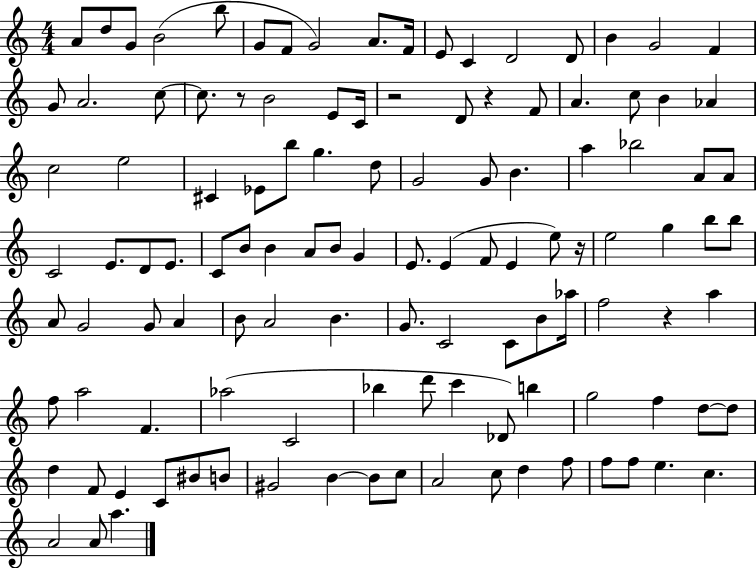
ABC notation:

X:1
T:
M:4/4
L:1/8
K:C
A d G (B4 b | G F G4) A3/2 F/2 | E C2 D4 D | B2 G4 F2 |
G A6 c- | c3/2 z B4 E C/2 | z4 D z2 F | A3 c B2 _A2 |
c4 e4 | ^C2 _E b g3 d | G4 G B3 | a2 _b4 A A |
C4 E3/2 D E3/2 | C B B2 A B G2 | E3/2 (E2 F E2 e) z/2 | e4 g2 b b |
A G4 G A2 | B A4 B3 | G3/2 C4 C B _a/2 | f4 z2 a2 |
f a4 F3 | (_a4 C4 | _b2 d' c'2 _D) =b2 | g4 f2 d- d |
d2 F E2 C ^B =B | ^G4 B2- B c | A4 c d2 f | f f e3 c3 |
A4 A a3 |]